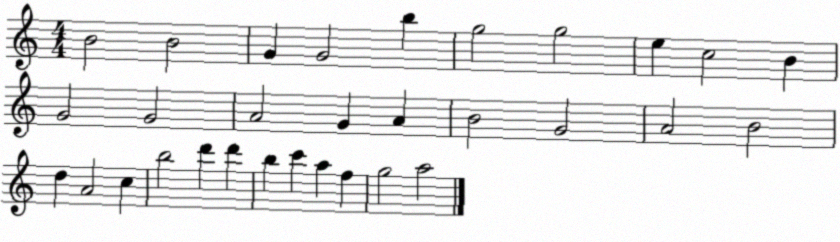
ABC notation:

X:1
T:
M:4/4
L:1/8
K:C
B4 B4 | G2 G4 b2 | g4 g4 | e2 c4 B2 |
G4 G4 | A4 G2 A2 | B4 G4 | A4 B4 |
d2 A4 c2 | b4 d'2 d'2 | b2 c'2 a2 f2 | g4 a4 |]